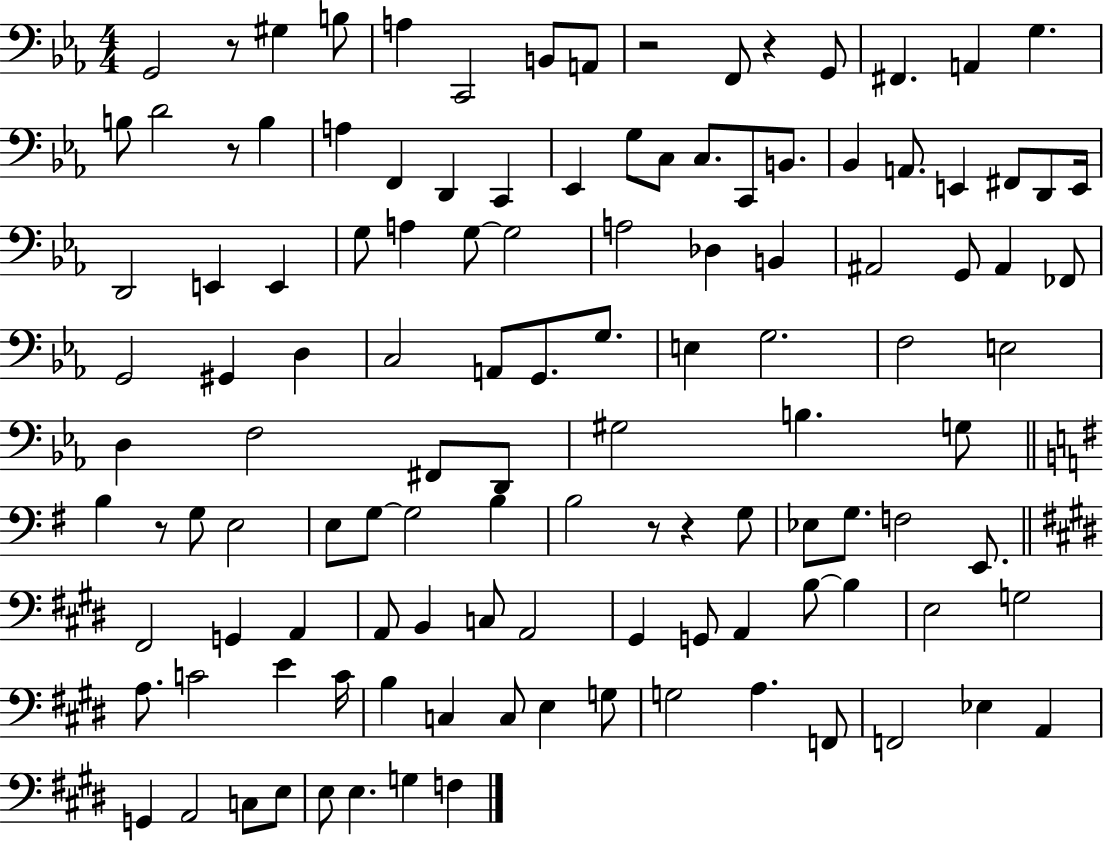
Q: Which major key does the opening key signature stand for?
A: Eb major